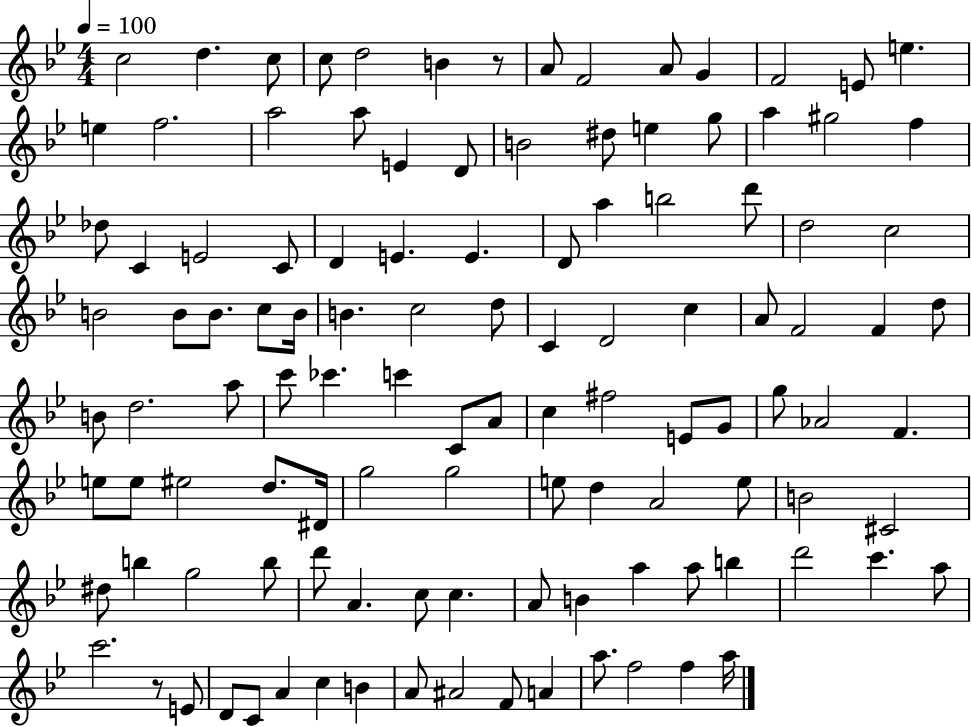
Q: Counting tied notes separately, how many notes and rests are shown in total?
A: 115